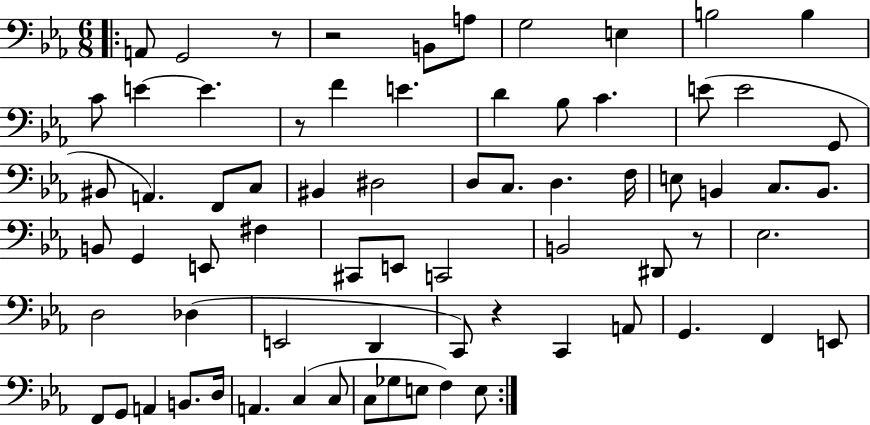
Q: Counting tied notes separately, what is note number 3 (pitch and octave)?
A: B2